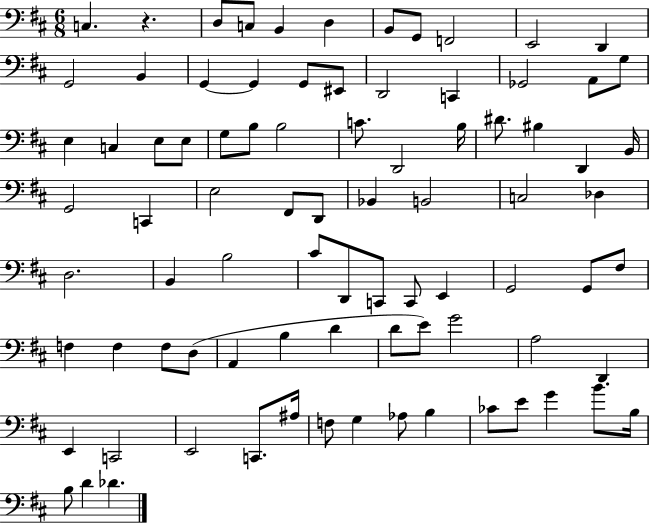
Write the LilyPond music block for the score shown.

{
  \clef bass
  \numericTimeSignature
  \time 6/8
  \key d \major
  c4. r4. | d8 c8 b,4 d4 | b,8 g,8 f,2 | e,2 d,4 | \break g,2 b,4 | g,4~ g,4 g,8 eis,8 | d,2 c,4 | ges,2 a,8 g8 | \break e4 c4 e8 e8 | g8 b8 b2 | c'8. d,2 b16 | dis'8. bis4 d,4 b,16 | \break g,2 c,4 | e2 fis,8 d,8 | bes,4 b,2 | c2 des4 | \break d2. | b,4 b2 | cis'8 d,8 c,8 c,8 e,4 | g,2 g,8 fis8 | \break f4 f4 f8 d8( | a,4 b4 d'4 | d'8 e'8) g'2 | a2 d,4 | \break e,4 c,2 | e,2 c,8. ais16 | f8 g4 aes8 b4 | ces'8 e'8 g'4 b'8. b16 | \break b8 d'4 des'4. | \bar "|."
}